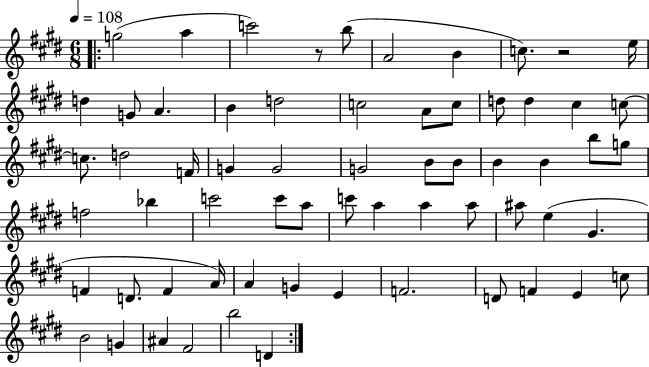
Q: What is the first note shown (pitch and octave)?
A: G5